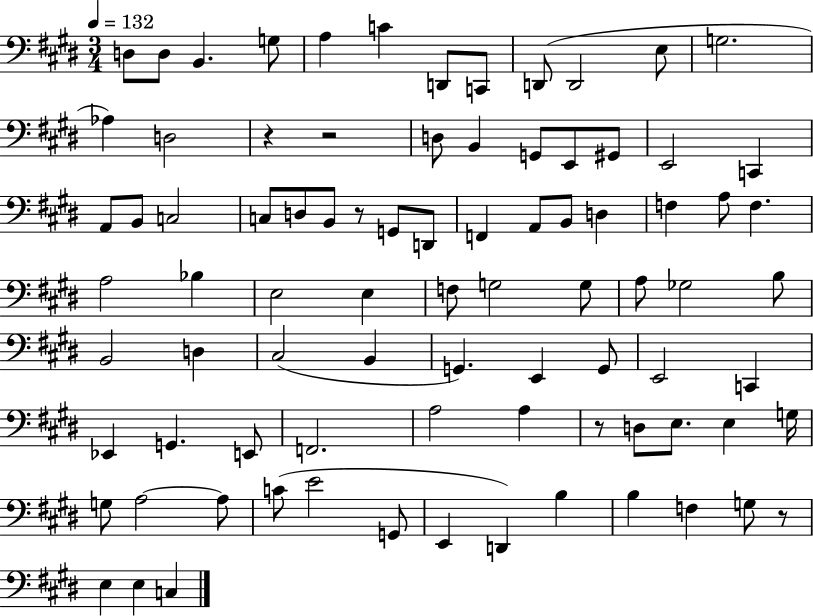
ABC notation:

X:1
T:
M:3/4
L:1/8
Q:1/4=132
K:E clef=bass
=D, =D, B,,3 =G, | A,2 =C2 =D,, =C,, | (=D,, =D,,4 E, | =G,6 |
_A,2) =D,4 | z2 z4 | =D, B,,2 =G,, E,, ^G,, | E,,4 =C,,2 |
A,, B,, =C,4 | =C, =D, B,, z =G,, =D,, | =F,,2 A,, B,, =D,2 | =F,2 A, =F,3 |
A,4 _B,2 | E,4 E,2 | =F, =G,4 =G, | A, _G,4 B, |
B,,4 =D,2 | (C,4 B,,2 | =G,,3) E,,2 =G,, | E,,4 =C,,2 |
_E,,2 =G,,3 =E,, | =F,,6 | A,4 A,2 | z =D, E,3/2 E,2 =G,/2 |
=G, A,4- A, | (=C E4 =G,, | E,,2 =D,,2) B,2 | B,2 =F,2 =G, z |
E,2 E,2 =C,2 |]